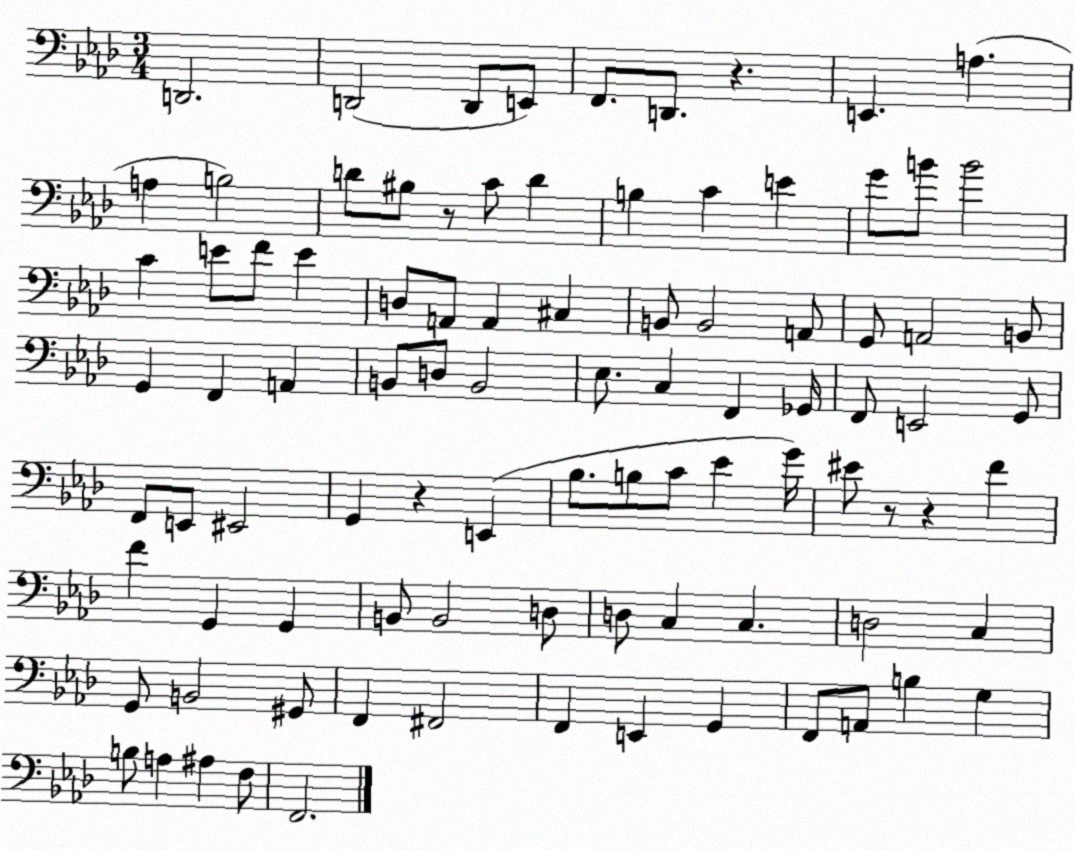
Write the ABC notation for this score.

X:1
T:
M:3/4
L:1/8
K:Ab clef=bass
=D,,6 | (=D,,4 =D,, =E,,) | F,,3/2 =D,,3/2 z3 | =E,,3 (=A,3 |
=A,2 =B,4) | =D ^B, z C =D2 | =B,2 C2 =E2 | G =B =B4 |
C2 =E F =E2 | =D, =A,, =A,,2 ^C,2 | =B,, =B,,4 =A,, | G,, =A,,4 =B,, |
G,,2 F,,2 =A,,2 | =B,, =D, =B,,4 | E,3/2 C,2 F,,2 _G,,/2 | F,, =E,,4 G,, |
F,, =E,, ^E,,4 | G,,2 z2 (=E,,2 | B,3/2 =B, C E2 G/2) | ^E z z2 F2 |
F2 G,,2 G,,2 | =B,, =B,,4 =D, | =D, C,2 C,3 | =D,4 C,2 |
G,, =B,,4 ^G,, | F,,2 ^F,,4 | F,,2 =E,,2 G,,2 | F,, =A,, =B,2 G,2 |
=B, =A,2 ^A,2 F, | F,,6 |]